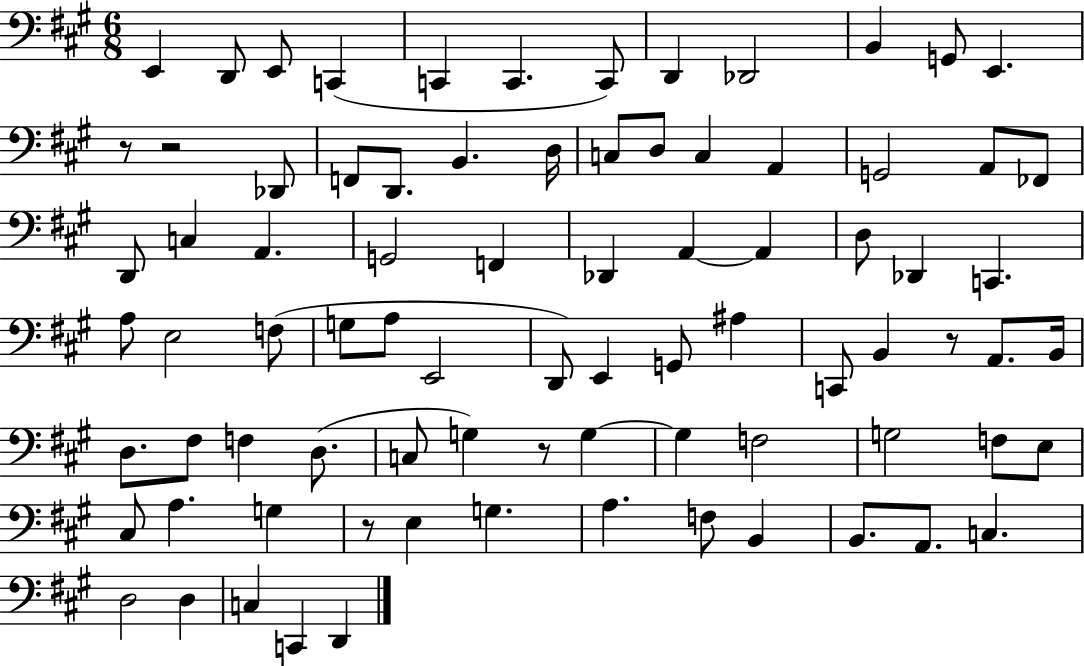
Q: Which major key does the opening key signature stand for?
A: A major